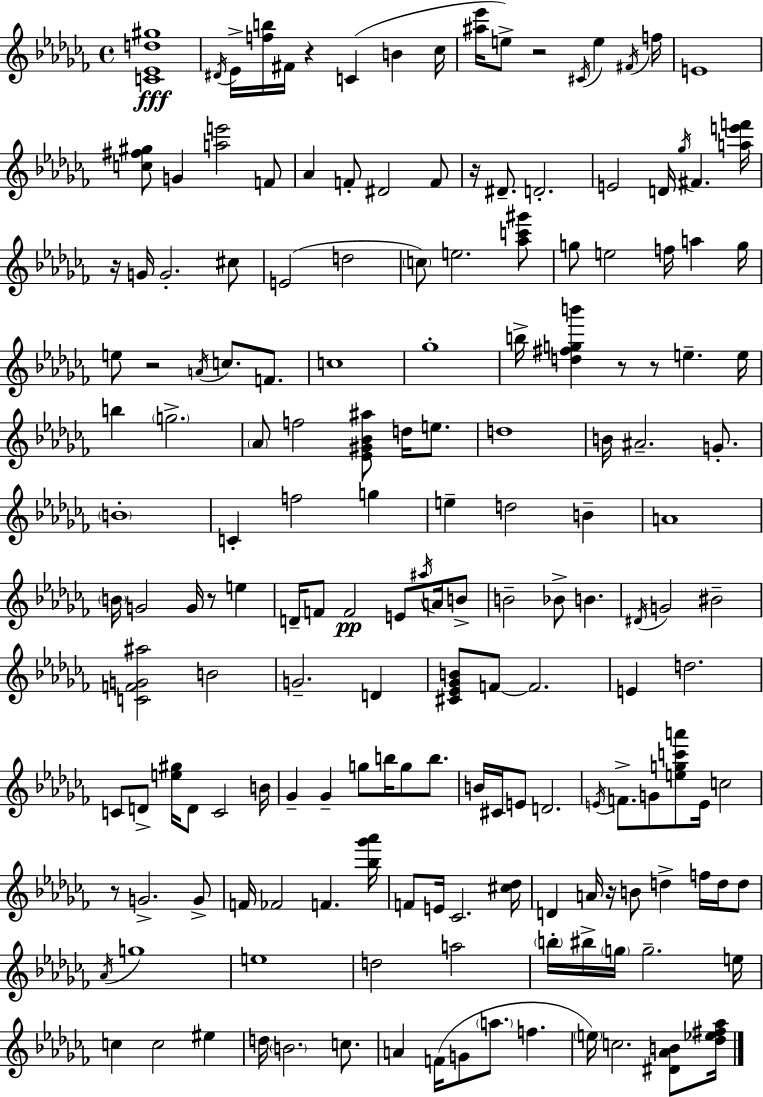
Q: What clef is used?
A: treble